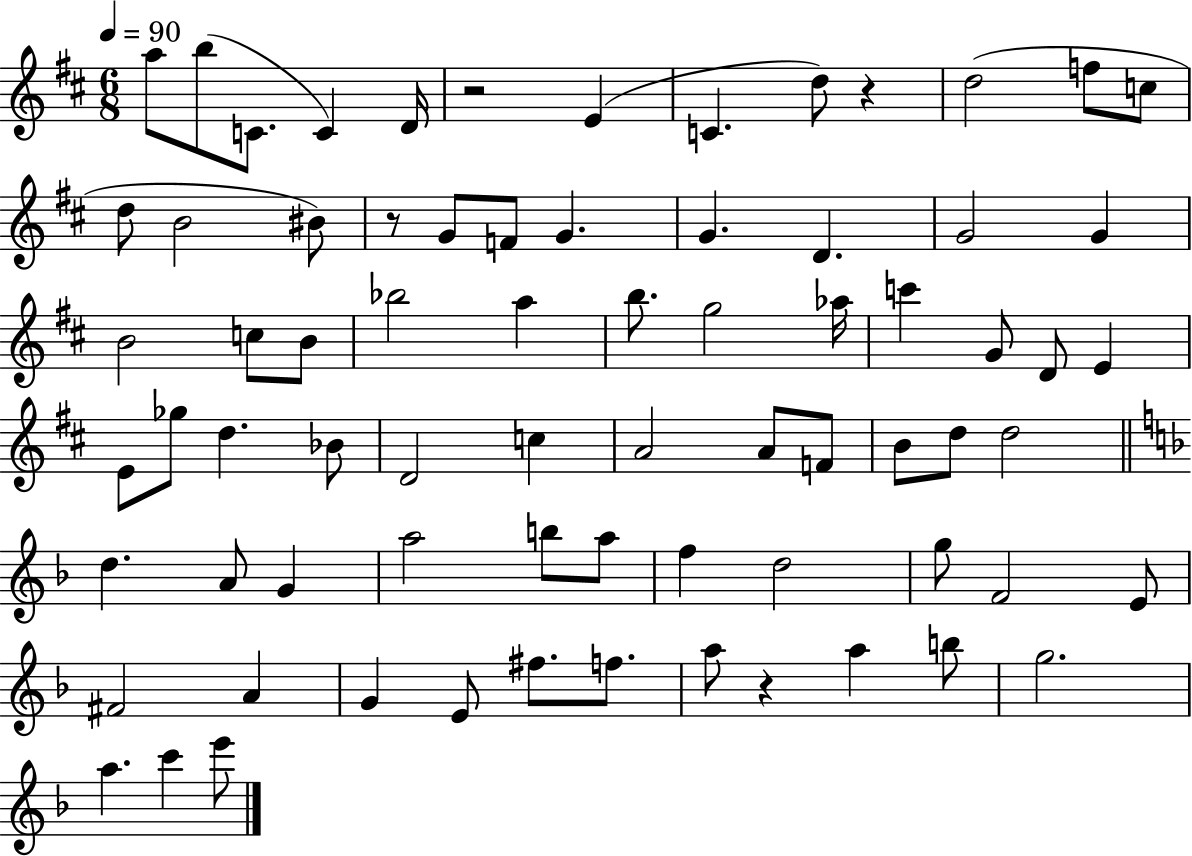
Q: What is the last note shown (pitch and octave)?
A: E6